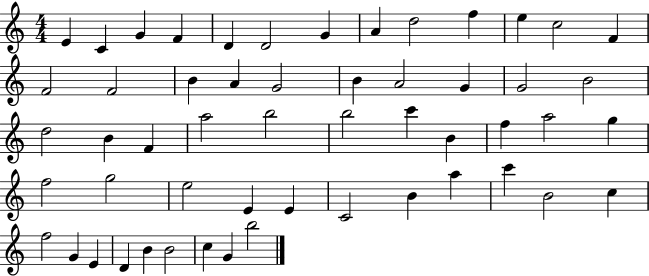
E4/q C4/q G4/q F4/q D4/q D4/h G4/q A4/q D5/h F5/q E5/q C5/h F4/q F4/h F4/h B4/q A4/q G4/h B4/q A4/h G4/q G4/h B4/h D5/h B4/q F4/q A5/h B5/h B5/h C6/q B4/q F5/q A5/h G5/q F5/h G5/h E5/h E4/q E4/q C4/h B4/q A5/q C6/q B4/h C5/q F5/h G4/q E4/q D4/q B4/q B4/h C5/q G4/q B5/h